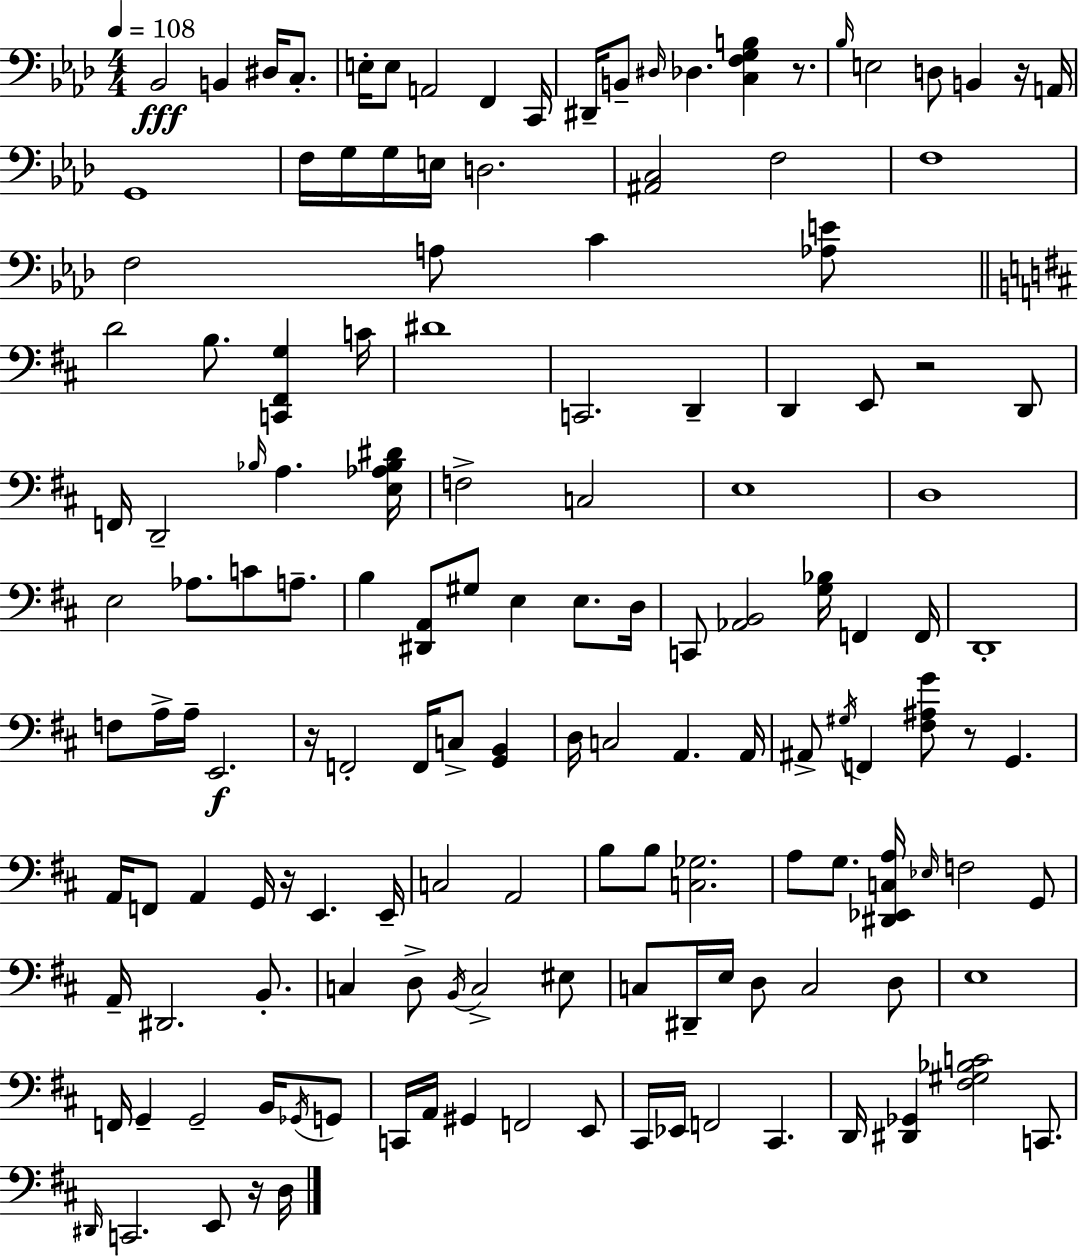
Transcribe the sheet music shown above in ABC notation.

X:1
T:
M:4/4
L:1/8
Q:1/4=108
K:Fm clef=bass
!fff!B,,4 =B,,2 ^D,/2 .C,3/2 | .=E,/2 =E, =A,,4 F,,2 C,,/2 | !tenuto!^D,,/2 !tenuto!=B,, {^D,/2} _D,3 [C,F,G,=B,]2 z3/2 | {B,/2} =E,4 =D, =B,,2 z/2 =A,,/2 |
G,,8 | F,/2 G,/2 G,/2 =E,/2 =D,6 | [^A,,C,]4 F,4 | F,8 |
F,4 =A, C2 [_A,=E] ||
K:Bm clef=bass
D4 B,3/2 [=C,,F,,G,]2 =C/2 | ^D8 | =C,,6 !tenuto!D,,2 | D,,2 E,, z4 D,, |
=F,,/2 !tenuto!D,,4 {_B,/2} A,3 [E,_A,_B,^D]/2 | !accent!=F,4 =C,4 | E,8 | D,8 |
E,4 _A,3/2 =C !tenuto!=A,3/2 | B,2 [^D,,A,,] ^G, E,2 E,3/2 =D,/2 | =C,, [_A,,B,,]4 [G,_B,]/2 =F,,2 =F,,/2 | .D,,8 |
=F, !accent!A,/2 !tenuto!A,/2 !f!E,,6 | z/2 .=F,,4 =F,,/2 !accent!=C, [G,,B,,]2 | D,/2 =C,4 A,,3 A,,/2 | !accent!^A,, {/^G,/2} =F,,2 [^F,^A,=G] z =G,,3 |
A,,/2 =F,, A,,2 G,,/2 z/2 E,,3 !tenuto!E,,/2 | =C,4 A,,4 | B, B, [=C,_G,]6 | A, G,3/2 [^D,,_E,,=C,A,]/2 {_E,/2} =F,4 G,, |
!tenuto!A,,/2 ^D,,6 .B,,3/2 | =C,2 !accent!D, {/B,,/2} !accent!=C,4 ^E, | =C, !tenuto!^D,,/2 E,/2 =D, =C,4 =D, | E,8 |
=F,,/2 !tenuto!G,,2 !tenuto!G,,4 B,,/2 {/_G,,/2} =G,, | =C,,/2 A,,/2 ^G,,2 =F,,4 E,, | C,,/2 _E,,/2 =F,,4 C,,3 | D,,/2 [^D,,_G,,]2 [F,^G,_B,=C]4 =C,,3/2 |
{^D,,/2} =C,,6 E,, z/2 =D,/2 |]